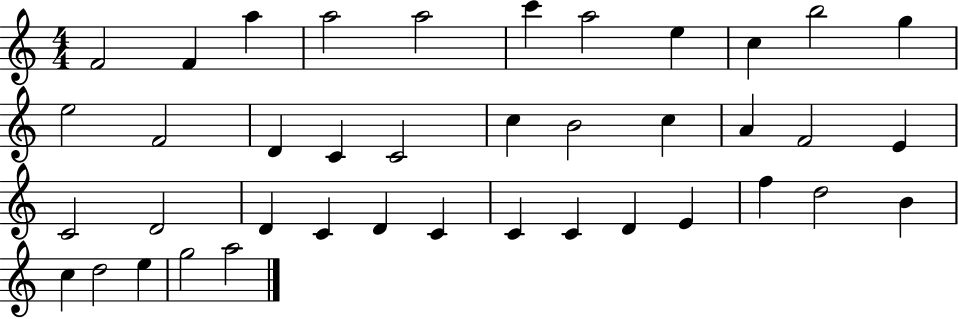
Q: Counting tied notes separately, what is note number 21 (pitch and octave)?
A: F4